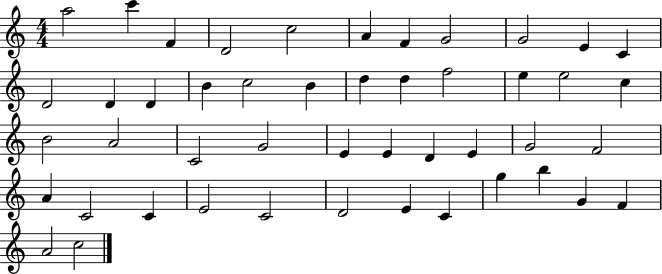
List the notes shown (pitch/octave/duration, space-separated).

A5/h C6/q F4/q D4/h C5/h A4/q F4/q G4/h G4/h E4/q C4/q D4/h D4/q D4/q B4/q C5/h B4/q D5/q D5/q F5/h E5/q E5/h C5/q B4/h A4/h C4/h G4/h E4/q E4/q D4/q E4/q G4/h F4/h A4/q C4/h C4/q E4/h C4/h D4/h E4/q C4/q G5/q B5/q G4/q F4/q A4/h C5/h